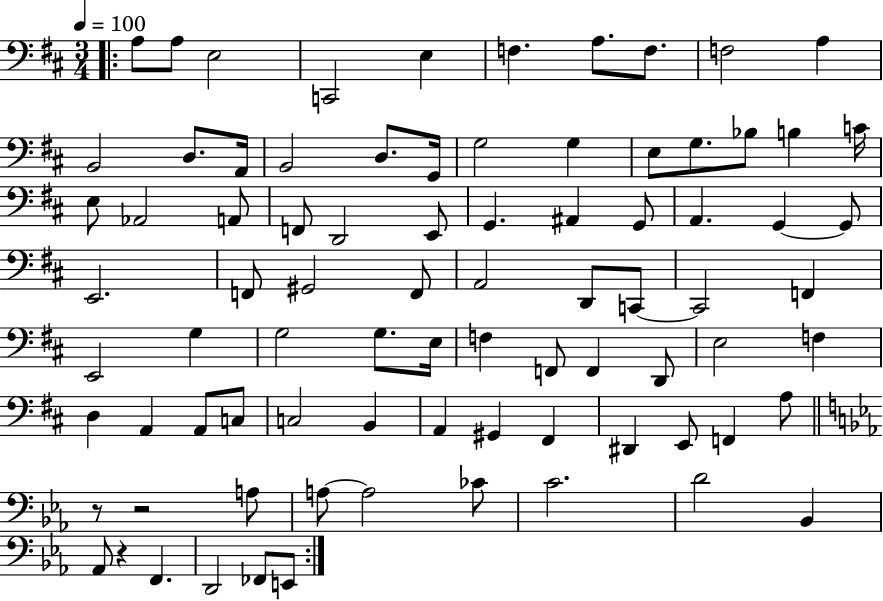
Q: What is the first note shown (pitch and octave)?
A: A3